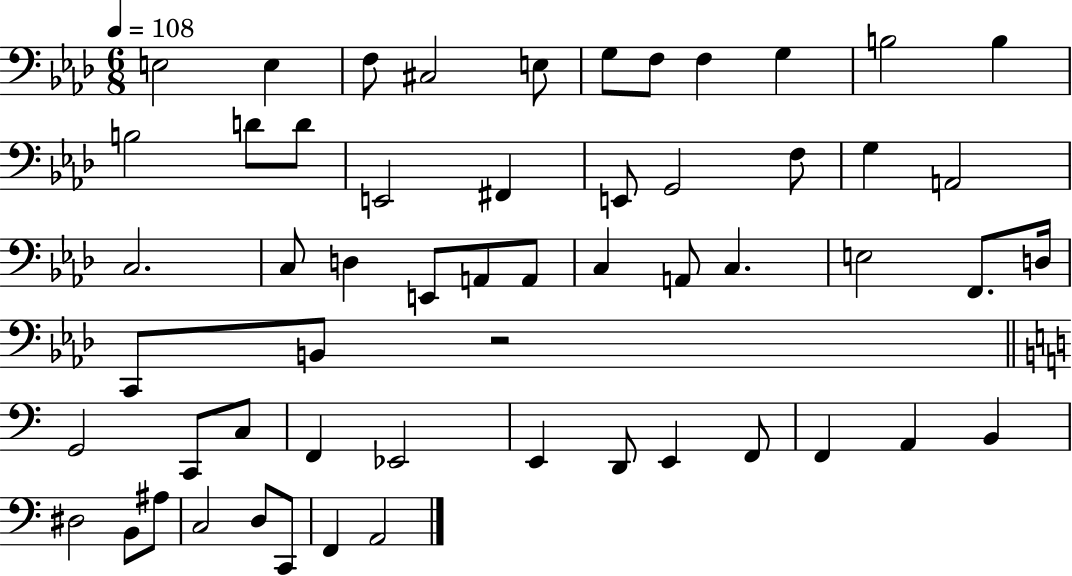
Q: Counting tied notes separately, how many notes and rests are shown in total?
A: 56